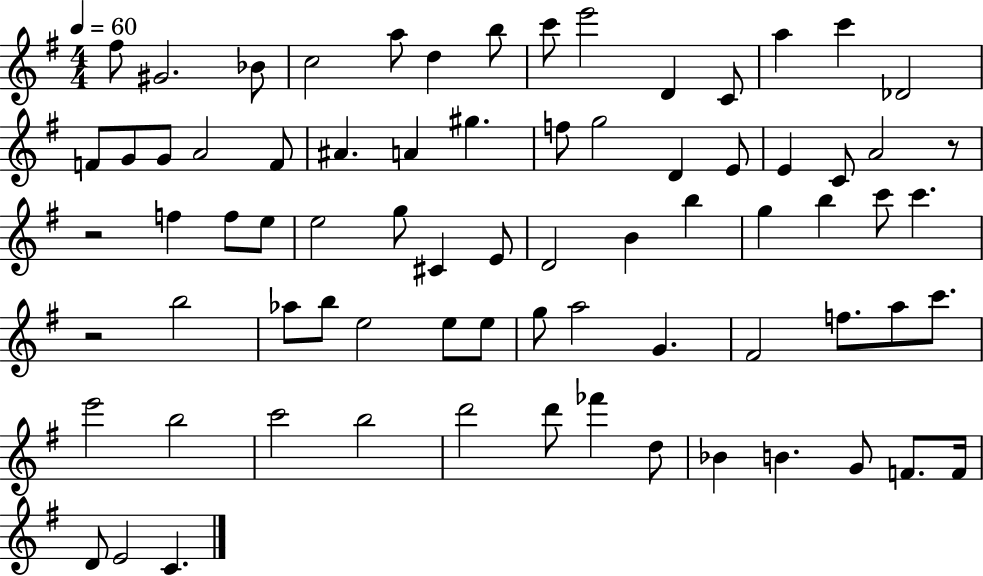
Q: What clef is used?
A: treble